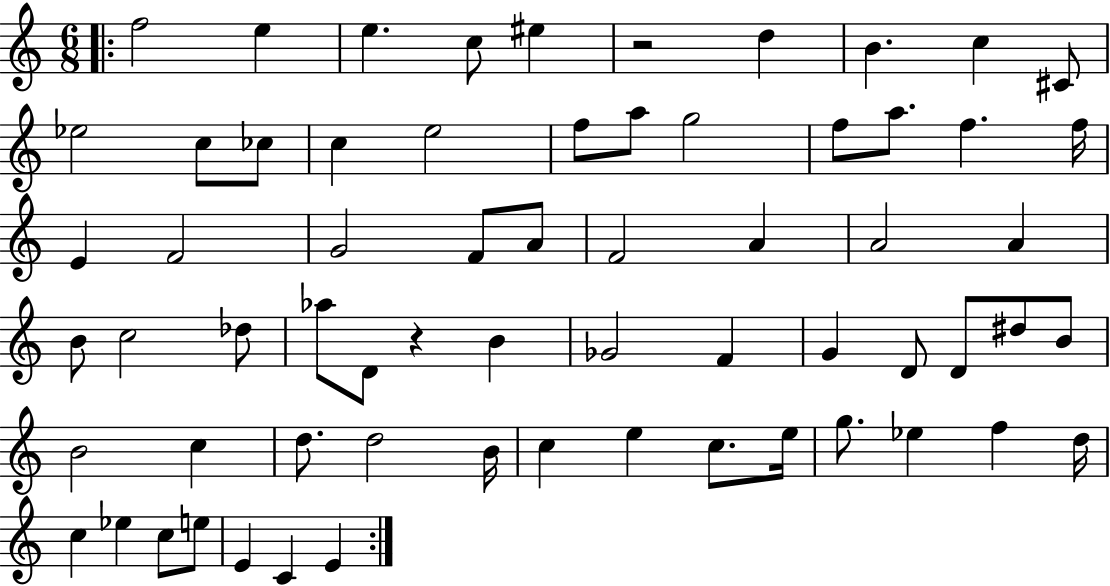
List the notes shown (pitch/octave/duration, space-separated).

F5/h E5/q E5/q. C5/e E#5/q R/h D5/q B4/q. C5/q C#4/e Eb5/h C5/e Cb5/e C5/q E5/h F5/e A5/e G5/h F5/e A5/e. F5/q. F5/s E4/q F4/h G4/h F4/e A4/e F4/h A4/q A4/h A4/q B4/e C5/h Db5/e Ab5/e D4/e R/q B4/q Gb4/h F4/q G4/q D4/e D4/e D#5/e B4/e B4/h C5/q D5/e. D5/h B4/s C5/q E5/q C5/e. E5/s G5/e. Eb5/q F5/q D5/s C5/q Eb5/q C5/e E5/e E4/q C4/q E4/q